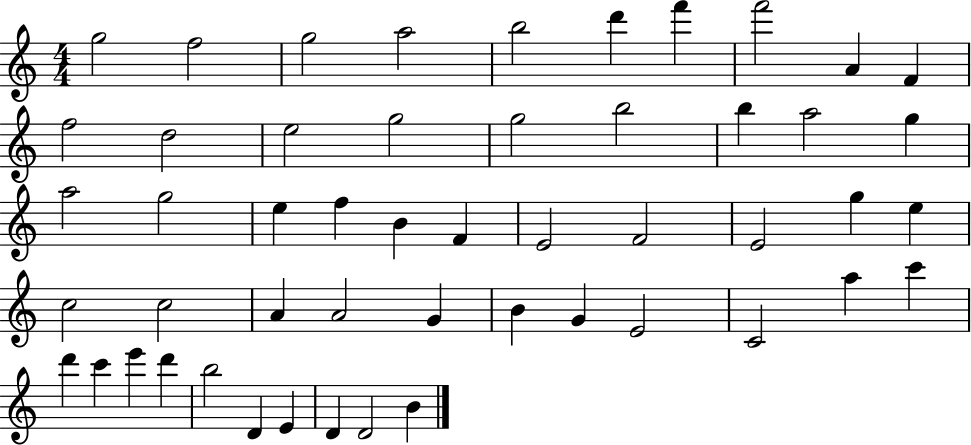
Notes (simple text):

G5/h F5/h G5/h A5/h B5/h D6/q F6/q F6/h A4/q F4/q F5/h D5/h E5/h G5/h G5/h B5/h B5/q A5/h G5/q A5/h G5/h E5/q F5/q B4/q F4/q E4/h F4/h E4/h G5/q E5/q C5/h C5/h A4/q A4/h G4/q B4/q G4/q E4/h C4/h A5/q C6/q D6/q C6/q E6/q D6/q B5/h D4/q E4/q D4/q D4/h B4/q